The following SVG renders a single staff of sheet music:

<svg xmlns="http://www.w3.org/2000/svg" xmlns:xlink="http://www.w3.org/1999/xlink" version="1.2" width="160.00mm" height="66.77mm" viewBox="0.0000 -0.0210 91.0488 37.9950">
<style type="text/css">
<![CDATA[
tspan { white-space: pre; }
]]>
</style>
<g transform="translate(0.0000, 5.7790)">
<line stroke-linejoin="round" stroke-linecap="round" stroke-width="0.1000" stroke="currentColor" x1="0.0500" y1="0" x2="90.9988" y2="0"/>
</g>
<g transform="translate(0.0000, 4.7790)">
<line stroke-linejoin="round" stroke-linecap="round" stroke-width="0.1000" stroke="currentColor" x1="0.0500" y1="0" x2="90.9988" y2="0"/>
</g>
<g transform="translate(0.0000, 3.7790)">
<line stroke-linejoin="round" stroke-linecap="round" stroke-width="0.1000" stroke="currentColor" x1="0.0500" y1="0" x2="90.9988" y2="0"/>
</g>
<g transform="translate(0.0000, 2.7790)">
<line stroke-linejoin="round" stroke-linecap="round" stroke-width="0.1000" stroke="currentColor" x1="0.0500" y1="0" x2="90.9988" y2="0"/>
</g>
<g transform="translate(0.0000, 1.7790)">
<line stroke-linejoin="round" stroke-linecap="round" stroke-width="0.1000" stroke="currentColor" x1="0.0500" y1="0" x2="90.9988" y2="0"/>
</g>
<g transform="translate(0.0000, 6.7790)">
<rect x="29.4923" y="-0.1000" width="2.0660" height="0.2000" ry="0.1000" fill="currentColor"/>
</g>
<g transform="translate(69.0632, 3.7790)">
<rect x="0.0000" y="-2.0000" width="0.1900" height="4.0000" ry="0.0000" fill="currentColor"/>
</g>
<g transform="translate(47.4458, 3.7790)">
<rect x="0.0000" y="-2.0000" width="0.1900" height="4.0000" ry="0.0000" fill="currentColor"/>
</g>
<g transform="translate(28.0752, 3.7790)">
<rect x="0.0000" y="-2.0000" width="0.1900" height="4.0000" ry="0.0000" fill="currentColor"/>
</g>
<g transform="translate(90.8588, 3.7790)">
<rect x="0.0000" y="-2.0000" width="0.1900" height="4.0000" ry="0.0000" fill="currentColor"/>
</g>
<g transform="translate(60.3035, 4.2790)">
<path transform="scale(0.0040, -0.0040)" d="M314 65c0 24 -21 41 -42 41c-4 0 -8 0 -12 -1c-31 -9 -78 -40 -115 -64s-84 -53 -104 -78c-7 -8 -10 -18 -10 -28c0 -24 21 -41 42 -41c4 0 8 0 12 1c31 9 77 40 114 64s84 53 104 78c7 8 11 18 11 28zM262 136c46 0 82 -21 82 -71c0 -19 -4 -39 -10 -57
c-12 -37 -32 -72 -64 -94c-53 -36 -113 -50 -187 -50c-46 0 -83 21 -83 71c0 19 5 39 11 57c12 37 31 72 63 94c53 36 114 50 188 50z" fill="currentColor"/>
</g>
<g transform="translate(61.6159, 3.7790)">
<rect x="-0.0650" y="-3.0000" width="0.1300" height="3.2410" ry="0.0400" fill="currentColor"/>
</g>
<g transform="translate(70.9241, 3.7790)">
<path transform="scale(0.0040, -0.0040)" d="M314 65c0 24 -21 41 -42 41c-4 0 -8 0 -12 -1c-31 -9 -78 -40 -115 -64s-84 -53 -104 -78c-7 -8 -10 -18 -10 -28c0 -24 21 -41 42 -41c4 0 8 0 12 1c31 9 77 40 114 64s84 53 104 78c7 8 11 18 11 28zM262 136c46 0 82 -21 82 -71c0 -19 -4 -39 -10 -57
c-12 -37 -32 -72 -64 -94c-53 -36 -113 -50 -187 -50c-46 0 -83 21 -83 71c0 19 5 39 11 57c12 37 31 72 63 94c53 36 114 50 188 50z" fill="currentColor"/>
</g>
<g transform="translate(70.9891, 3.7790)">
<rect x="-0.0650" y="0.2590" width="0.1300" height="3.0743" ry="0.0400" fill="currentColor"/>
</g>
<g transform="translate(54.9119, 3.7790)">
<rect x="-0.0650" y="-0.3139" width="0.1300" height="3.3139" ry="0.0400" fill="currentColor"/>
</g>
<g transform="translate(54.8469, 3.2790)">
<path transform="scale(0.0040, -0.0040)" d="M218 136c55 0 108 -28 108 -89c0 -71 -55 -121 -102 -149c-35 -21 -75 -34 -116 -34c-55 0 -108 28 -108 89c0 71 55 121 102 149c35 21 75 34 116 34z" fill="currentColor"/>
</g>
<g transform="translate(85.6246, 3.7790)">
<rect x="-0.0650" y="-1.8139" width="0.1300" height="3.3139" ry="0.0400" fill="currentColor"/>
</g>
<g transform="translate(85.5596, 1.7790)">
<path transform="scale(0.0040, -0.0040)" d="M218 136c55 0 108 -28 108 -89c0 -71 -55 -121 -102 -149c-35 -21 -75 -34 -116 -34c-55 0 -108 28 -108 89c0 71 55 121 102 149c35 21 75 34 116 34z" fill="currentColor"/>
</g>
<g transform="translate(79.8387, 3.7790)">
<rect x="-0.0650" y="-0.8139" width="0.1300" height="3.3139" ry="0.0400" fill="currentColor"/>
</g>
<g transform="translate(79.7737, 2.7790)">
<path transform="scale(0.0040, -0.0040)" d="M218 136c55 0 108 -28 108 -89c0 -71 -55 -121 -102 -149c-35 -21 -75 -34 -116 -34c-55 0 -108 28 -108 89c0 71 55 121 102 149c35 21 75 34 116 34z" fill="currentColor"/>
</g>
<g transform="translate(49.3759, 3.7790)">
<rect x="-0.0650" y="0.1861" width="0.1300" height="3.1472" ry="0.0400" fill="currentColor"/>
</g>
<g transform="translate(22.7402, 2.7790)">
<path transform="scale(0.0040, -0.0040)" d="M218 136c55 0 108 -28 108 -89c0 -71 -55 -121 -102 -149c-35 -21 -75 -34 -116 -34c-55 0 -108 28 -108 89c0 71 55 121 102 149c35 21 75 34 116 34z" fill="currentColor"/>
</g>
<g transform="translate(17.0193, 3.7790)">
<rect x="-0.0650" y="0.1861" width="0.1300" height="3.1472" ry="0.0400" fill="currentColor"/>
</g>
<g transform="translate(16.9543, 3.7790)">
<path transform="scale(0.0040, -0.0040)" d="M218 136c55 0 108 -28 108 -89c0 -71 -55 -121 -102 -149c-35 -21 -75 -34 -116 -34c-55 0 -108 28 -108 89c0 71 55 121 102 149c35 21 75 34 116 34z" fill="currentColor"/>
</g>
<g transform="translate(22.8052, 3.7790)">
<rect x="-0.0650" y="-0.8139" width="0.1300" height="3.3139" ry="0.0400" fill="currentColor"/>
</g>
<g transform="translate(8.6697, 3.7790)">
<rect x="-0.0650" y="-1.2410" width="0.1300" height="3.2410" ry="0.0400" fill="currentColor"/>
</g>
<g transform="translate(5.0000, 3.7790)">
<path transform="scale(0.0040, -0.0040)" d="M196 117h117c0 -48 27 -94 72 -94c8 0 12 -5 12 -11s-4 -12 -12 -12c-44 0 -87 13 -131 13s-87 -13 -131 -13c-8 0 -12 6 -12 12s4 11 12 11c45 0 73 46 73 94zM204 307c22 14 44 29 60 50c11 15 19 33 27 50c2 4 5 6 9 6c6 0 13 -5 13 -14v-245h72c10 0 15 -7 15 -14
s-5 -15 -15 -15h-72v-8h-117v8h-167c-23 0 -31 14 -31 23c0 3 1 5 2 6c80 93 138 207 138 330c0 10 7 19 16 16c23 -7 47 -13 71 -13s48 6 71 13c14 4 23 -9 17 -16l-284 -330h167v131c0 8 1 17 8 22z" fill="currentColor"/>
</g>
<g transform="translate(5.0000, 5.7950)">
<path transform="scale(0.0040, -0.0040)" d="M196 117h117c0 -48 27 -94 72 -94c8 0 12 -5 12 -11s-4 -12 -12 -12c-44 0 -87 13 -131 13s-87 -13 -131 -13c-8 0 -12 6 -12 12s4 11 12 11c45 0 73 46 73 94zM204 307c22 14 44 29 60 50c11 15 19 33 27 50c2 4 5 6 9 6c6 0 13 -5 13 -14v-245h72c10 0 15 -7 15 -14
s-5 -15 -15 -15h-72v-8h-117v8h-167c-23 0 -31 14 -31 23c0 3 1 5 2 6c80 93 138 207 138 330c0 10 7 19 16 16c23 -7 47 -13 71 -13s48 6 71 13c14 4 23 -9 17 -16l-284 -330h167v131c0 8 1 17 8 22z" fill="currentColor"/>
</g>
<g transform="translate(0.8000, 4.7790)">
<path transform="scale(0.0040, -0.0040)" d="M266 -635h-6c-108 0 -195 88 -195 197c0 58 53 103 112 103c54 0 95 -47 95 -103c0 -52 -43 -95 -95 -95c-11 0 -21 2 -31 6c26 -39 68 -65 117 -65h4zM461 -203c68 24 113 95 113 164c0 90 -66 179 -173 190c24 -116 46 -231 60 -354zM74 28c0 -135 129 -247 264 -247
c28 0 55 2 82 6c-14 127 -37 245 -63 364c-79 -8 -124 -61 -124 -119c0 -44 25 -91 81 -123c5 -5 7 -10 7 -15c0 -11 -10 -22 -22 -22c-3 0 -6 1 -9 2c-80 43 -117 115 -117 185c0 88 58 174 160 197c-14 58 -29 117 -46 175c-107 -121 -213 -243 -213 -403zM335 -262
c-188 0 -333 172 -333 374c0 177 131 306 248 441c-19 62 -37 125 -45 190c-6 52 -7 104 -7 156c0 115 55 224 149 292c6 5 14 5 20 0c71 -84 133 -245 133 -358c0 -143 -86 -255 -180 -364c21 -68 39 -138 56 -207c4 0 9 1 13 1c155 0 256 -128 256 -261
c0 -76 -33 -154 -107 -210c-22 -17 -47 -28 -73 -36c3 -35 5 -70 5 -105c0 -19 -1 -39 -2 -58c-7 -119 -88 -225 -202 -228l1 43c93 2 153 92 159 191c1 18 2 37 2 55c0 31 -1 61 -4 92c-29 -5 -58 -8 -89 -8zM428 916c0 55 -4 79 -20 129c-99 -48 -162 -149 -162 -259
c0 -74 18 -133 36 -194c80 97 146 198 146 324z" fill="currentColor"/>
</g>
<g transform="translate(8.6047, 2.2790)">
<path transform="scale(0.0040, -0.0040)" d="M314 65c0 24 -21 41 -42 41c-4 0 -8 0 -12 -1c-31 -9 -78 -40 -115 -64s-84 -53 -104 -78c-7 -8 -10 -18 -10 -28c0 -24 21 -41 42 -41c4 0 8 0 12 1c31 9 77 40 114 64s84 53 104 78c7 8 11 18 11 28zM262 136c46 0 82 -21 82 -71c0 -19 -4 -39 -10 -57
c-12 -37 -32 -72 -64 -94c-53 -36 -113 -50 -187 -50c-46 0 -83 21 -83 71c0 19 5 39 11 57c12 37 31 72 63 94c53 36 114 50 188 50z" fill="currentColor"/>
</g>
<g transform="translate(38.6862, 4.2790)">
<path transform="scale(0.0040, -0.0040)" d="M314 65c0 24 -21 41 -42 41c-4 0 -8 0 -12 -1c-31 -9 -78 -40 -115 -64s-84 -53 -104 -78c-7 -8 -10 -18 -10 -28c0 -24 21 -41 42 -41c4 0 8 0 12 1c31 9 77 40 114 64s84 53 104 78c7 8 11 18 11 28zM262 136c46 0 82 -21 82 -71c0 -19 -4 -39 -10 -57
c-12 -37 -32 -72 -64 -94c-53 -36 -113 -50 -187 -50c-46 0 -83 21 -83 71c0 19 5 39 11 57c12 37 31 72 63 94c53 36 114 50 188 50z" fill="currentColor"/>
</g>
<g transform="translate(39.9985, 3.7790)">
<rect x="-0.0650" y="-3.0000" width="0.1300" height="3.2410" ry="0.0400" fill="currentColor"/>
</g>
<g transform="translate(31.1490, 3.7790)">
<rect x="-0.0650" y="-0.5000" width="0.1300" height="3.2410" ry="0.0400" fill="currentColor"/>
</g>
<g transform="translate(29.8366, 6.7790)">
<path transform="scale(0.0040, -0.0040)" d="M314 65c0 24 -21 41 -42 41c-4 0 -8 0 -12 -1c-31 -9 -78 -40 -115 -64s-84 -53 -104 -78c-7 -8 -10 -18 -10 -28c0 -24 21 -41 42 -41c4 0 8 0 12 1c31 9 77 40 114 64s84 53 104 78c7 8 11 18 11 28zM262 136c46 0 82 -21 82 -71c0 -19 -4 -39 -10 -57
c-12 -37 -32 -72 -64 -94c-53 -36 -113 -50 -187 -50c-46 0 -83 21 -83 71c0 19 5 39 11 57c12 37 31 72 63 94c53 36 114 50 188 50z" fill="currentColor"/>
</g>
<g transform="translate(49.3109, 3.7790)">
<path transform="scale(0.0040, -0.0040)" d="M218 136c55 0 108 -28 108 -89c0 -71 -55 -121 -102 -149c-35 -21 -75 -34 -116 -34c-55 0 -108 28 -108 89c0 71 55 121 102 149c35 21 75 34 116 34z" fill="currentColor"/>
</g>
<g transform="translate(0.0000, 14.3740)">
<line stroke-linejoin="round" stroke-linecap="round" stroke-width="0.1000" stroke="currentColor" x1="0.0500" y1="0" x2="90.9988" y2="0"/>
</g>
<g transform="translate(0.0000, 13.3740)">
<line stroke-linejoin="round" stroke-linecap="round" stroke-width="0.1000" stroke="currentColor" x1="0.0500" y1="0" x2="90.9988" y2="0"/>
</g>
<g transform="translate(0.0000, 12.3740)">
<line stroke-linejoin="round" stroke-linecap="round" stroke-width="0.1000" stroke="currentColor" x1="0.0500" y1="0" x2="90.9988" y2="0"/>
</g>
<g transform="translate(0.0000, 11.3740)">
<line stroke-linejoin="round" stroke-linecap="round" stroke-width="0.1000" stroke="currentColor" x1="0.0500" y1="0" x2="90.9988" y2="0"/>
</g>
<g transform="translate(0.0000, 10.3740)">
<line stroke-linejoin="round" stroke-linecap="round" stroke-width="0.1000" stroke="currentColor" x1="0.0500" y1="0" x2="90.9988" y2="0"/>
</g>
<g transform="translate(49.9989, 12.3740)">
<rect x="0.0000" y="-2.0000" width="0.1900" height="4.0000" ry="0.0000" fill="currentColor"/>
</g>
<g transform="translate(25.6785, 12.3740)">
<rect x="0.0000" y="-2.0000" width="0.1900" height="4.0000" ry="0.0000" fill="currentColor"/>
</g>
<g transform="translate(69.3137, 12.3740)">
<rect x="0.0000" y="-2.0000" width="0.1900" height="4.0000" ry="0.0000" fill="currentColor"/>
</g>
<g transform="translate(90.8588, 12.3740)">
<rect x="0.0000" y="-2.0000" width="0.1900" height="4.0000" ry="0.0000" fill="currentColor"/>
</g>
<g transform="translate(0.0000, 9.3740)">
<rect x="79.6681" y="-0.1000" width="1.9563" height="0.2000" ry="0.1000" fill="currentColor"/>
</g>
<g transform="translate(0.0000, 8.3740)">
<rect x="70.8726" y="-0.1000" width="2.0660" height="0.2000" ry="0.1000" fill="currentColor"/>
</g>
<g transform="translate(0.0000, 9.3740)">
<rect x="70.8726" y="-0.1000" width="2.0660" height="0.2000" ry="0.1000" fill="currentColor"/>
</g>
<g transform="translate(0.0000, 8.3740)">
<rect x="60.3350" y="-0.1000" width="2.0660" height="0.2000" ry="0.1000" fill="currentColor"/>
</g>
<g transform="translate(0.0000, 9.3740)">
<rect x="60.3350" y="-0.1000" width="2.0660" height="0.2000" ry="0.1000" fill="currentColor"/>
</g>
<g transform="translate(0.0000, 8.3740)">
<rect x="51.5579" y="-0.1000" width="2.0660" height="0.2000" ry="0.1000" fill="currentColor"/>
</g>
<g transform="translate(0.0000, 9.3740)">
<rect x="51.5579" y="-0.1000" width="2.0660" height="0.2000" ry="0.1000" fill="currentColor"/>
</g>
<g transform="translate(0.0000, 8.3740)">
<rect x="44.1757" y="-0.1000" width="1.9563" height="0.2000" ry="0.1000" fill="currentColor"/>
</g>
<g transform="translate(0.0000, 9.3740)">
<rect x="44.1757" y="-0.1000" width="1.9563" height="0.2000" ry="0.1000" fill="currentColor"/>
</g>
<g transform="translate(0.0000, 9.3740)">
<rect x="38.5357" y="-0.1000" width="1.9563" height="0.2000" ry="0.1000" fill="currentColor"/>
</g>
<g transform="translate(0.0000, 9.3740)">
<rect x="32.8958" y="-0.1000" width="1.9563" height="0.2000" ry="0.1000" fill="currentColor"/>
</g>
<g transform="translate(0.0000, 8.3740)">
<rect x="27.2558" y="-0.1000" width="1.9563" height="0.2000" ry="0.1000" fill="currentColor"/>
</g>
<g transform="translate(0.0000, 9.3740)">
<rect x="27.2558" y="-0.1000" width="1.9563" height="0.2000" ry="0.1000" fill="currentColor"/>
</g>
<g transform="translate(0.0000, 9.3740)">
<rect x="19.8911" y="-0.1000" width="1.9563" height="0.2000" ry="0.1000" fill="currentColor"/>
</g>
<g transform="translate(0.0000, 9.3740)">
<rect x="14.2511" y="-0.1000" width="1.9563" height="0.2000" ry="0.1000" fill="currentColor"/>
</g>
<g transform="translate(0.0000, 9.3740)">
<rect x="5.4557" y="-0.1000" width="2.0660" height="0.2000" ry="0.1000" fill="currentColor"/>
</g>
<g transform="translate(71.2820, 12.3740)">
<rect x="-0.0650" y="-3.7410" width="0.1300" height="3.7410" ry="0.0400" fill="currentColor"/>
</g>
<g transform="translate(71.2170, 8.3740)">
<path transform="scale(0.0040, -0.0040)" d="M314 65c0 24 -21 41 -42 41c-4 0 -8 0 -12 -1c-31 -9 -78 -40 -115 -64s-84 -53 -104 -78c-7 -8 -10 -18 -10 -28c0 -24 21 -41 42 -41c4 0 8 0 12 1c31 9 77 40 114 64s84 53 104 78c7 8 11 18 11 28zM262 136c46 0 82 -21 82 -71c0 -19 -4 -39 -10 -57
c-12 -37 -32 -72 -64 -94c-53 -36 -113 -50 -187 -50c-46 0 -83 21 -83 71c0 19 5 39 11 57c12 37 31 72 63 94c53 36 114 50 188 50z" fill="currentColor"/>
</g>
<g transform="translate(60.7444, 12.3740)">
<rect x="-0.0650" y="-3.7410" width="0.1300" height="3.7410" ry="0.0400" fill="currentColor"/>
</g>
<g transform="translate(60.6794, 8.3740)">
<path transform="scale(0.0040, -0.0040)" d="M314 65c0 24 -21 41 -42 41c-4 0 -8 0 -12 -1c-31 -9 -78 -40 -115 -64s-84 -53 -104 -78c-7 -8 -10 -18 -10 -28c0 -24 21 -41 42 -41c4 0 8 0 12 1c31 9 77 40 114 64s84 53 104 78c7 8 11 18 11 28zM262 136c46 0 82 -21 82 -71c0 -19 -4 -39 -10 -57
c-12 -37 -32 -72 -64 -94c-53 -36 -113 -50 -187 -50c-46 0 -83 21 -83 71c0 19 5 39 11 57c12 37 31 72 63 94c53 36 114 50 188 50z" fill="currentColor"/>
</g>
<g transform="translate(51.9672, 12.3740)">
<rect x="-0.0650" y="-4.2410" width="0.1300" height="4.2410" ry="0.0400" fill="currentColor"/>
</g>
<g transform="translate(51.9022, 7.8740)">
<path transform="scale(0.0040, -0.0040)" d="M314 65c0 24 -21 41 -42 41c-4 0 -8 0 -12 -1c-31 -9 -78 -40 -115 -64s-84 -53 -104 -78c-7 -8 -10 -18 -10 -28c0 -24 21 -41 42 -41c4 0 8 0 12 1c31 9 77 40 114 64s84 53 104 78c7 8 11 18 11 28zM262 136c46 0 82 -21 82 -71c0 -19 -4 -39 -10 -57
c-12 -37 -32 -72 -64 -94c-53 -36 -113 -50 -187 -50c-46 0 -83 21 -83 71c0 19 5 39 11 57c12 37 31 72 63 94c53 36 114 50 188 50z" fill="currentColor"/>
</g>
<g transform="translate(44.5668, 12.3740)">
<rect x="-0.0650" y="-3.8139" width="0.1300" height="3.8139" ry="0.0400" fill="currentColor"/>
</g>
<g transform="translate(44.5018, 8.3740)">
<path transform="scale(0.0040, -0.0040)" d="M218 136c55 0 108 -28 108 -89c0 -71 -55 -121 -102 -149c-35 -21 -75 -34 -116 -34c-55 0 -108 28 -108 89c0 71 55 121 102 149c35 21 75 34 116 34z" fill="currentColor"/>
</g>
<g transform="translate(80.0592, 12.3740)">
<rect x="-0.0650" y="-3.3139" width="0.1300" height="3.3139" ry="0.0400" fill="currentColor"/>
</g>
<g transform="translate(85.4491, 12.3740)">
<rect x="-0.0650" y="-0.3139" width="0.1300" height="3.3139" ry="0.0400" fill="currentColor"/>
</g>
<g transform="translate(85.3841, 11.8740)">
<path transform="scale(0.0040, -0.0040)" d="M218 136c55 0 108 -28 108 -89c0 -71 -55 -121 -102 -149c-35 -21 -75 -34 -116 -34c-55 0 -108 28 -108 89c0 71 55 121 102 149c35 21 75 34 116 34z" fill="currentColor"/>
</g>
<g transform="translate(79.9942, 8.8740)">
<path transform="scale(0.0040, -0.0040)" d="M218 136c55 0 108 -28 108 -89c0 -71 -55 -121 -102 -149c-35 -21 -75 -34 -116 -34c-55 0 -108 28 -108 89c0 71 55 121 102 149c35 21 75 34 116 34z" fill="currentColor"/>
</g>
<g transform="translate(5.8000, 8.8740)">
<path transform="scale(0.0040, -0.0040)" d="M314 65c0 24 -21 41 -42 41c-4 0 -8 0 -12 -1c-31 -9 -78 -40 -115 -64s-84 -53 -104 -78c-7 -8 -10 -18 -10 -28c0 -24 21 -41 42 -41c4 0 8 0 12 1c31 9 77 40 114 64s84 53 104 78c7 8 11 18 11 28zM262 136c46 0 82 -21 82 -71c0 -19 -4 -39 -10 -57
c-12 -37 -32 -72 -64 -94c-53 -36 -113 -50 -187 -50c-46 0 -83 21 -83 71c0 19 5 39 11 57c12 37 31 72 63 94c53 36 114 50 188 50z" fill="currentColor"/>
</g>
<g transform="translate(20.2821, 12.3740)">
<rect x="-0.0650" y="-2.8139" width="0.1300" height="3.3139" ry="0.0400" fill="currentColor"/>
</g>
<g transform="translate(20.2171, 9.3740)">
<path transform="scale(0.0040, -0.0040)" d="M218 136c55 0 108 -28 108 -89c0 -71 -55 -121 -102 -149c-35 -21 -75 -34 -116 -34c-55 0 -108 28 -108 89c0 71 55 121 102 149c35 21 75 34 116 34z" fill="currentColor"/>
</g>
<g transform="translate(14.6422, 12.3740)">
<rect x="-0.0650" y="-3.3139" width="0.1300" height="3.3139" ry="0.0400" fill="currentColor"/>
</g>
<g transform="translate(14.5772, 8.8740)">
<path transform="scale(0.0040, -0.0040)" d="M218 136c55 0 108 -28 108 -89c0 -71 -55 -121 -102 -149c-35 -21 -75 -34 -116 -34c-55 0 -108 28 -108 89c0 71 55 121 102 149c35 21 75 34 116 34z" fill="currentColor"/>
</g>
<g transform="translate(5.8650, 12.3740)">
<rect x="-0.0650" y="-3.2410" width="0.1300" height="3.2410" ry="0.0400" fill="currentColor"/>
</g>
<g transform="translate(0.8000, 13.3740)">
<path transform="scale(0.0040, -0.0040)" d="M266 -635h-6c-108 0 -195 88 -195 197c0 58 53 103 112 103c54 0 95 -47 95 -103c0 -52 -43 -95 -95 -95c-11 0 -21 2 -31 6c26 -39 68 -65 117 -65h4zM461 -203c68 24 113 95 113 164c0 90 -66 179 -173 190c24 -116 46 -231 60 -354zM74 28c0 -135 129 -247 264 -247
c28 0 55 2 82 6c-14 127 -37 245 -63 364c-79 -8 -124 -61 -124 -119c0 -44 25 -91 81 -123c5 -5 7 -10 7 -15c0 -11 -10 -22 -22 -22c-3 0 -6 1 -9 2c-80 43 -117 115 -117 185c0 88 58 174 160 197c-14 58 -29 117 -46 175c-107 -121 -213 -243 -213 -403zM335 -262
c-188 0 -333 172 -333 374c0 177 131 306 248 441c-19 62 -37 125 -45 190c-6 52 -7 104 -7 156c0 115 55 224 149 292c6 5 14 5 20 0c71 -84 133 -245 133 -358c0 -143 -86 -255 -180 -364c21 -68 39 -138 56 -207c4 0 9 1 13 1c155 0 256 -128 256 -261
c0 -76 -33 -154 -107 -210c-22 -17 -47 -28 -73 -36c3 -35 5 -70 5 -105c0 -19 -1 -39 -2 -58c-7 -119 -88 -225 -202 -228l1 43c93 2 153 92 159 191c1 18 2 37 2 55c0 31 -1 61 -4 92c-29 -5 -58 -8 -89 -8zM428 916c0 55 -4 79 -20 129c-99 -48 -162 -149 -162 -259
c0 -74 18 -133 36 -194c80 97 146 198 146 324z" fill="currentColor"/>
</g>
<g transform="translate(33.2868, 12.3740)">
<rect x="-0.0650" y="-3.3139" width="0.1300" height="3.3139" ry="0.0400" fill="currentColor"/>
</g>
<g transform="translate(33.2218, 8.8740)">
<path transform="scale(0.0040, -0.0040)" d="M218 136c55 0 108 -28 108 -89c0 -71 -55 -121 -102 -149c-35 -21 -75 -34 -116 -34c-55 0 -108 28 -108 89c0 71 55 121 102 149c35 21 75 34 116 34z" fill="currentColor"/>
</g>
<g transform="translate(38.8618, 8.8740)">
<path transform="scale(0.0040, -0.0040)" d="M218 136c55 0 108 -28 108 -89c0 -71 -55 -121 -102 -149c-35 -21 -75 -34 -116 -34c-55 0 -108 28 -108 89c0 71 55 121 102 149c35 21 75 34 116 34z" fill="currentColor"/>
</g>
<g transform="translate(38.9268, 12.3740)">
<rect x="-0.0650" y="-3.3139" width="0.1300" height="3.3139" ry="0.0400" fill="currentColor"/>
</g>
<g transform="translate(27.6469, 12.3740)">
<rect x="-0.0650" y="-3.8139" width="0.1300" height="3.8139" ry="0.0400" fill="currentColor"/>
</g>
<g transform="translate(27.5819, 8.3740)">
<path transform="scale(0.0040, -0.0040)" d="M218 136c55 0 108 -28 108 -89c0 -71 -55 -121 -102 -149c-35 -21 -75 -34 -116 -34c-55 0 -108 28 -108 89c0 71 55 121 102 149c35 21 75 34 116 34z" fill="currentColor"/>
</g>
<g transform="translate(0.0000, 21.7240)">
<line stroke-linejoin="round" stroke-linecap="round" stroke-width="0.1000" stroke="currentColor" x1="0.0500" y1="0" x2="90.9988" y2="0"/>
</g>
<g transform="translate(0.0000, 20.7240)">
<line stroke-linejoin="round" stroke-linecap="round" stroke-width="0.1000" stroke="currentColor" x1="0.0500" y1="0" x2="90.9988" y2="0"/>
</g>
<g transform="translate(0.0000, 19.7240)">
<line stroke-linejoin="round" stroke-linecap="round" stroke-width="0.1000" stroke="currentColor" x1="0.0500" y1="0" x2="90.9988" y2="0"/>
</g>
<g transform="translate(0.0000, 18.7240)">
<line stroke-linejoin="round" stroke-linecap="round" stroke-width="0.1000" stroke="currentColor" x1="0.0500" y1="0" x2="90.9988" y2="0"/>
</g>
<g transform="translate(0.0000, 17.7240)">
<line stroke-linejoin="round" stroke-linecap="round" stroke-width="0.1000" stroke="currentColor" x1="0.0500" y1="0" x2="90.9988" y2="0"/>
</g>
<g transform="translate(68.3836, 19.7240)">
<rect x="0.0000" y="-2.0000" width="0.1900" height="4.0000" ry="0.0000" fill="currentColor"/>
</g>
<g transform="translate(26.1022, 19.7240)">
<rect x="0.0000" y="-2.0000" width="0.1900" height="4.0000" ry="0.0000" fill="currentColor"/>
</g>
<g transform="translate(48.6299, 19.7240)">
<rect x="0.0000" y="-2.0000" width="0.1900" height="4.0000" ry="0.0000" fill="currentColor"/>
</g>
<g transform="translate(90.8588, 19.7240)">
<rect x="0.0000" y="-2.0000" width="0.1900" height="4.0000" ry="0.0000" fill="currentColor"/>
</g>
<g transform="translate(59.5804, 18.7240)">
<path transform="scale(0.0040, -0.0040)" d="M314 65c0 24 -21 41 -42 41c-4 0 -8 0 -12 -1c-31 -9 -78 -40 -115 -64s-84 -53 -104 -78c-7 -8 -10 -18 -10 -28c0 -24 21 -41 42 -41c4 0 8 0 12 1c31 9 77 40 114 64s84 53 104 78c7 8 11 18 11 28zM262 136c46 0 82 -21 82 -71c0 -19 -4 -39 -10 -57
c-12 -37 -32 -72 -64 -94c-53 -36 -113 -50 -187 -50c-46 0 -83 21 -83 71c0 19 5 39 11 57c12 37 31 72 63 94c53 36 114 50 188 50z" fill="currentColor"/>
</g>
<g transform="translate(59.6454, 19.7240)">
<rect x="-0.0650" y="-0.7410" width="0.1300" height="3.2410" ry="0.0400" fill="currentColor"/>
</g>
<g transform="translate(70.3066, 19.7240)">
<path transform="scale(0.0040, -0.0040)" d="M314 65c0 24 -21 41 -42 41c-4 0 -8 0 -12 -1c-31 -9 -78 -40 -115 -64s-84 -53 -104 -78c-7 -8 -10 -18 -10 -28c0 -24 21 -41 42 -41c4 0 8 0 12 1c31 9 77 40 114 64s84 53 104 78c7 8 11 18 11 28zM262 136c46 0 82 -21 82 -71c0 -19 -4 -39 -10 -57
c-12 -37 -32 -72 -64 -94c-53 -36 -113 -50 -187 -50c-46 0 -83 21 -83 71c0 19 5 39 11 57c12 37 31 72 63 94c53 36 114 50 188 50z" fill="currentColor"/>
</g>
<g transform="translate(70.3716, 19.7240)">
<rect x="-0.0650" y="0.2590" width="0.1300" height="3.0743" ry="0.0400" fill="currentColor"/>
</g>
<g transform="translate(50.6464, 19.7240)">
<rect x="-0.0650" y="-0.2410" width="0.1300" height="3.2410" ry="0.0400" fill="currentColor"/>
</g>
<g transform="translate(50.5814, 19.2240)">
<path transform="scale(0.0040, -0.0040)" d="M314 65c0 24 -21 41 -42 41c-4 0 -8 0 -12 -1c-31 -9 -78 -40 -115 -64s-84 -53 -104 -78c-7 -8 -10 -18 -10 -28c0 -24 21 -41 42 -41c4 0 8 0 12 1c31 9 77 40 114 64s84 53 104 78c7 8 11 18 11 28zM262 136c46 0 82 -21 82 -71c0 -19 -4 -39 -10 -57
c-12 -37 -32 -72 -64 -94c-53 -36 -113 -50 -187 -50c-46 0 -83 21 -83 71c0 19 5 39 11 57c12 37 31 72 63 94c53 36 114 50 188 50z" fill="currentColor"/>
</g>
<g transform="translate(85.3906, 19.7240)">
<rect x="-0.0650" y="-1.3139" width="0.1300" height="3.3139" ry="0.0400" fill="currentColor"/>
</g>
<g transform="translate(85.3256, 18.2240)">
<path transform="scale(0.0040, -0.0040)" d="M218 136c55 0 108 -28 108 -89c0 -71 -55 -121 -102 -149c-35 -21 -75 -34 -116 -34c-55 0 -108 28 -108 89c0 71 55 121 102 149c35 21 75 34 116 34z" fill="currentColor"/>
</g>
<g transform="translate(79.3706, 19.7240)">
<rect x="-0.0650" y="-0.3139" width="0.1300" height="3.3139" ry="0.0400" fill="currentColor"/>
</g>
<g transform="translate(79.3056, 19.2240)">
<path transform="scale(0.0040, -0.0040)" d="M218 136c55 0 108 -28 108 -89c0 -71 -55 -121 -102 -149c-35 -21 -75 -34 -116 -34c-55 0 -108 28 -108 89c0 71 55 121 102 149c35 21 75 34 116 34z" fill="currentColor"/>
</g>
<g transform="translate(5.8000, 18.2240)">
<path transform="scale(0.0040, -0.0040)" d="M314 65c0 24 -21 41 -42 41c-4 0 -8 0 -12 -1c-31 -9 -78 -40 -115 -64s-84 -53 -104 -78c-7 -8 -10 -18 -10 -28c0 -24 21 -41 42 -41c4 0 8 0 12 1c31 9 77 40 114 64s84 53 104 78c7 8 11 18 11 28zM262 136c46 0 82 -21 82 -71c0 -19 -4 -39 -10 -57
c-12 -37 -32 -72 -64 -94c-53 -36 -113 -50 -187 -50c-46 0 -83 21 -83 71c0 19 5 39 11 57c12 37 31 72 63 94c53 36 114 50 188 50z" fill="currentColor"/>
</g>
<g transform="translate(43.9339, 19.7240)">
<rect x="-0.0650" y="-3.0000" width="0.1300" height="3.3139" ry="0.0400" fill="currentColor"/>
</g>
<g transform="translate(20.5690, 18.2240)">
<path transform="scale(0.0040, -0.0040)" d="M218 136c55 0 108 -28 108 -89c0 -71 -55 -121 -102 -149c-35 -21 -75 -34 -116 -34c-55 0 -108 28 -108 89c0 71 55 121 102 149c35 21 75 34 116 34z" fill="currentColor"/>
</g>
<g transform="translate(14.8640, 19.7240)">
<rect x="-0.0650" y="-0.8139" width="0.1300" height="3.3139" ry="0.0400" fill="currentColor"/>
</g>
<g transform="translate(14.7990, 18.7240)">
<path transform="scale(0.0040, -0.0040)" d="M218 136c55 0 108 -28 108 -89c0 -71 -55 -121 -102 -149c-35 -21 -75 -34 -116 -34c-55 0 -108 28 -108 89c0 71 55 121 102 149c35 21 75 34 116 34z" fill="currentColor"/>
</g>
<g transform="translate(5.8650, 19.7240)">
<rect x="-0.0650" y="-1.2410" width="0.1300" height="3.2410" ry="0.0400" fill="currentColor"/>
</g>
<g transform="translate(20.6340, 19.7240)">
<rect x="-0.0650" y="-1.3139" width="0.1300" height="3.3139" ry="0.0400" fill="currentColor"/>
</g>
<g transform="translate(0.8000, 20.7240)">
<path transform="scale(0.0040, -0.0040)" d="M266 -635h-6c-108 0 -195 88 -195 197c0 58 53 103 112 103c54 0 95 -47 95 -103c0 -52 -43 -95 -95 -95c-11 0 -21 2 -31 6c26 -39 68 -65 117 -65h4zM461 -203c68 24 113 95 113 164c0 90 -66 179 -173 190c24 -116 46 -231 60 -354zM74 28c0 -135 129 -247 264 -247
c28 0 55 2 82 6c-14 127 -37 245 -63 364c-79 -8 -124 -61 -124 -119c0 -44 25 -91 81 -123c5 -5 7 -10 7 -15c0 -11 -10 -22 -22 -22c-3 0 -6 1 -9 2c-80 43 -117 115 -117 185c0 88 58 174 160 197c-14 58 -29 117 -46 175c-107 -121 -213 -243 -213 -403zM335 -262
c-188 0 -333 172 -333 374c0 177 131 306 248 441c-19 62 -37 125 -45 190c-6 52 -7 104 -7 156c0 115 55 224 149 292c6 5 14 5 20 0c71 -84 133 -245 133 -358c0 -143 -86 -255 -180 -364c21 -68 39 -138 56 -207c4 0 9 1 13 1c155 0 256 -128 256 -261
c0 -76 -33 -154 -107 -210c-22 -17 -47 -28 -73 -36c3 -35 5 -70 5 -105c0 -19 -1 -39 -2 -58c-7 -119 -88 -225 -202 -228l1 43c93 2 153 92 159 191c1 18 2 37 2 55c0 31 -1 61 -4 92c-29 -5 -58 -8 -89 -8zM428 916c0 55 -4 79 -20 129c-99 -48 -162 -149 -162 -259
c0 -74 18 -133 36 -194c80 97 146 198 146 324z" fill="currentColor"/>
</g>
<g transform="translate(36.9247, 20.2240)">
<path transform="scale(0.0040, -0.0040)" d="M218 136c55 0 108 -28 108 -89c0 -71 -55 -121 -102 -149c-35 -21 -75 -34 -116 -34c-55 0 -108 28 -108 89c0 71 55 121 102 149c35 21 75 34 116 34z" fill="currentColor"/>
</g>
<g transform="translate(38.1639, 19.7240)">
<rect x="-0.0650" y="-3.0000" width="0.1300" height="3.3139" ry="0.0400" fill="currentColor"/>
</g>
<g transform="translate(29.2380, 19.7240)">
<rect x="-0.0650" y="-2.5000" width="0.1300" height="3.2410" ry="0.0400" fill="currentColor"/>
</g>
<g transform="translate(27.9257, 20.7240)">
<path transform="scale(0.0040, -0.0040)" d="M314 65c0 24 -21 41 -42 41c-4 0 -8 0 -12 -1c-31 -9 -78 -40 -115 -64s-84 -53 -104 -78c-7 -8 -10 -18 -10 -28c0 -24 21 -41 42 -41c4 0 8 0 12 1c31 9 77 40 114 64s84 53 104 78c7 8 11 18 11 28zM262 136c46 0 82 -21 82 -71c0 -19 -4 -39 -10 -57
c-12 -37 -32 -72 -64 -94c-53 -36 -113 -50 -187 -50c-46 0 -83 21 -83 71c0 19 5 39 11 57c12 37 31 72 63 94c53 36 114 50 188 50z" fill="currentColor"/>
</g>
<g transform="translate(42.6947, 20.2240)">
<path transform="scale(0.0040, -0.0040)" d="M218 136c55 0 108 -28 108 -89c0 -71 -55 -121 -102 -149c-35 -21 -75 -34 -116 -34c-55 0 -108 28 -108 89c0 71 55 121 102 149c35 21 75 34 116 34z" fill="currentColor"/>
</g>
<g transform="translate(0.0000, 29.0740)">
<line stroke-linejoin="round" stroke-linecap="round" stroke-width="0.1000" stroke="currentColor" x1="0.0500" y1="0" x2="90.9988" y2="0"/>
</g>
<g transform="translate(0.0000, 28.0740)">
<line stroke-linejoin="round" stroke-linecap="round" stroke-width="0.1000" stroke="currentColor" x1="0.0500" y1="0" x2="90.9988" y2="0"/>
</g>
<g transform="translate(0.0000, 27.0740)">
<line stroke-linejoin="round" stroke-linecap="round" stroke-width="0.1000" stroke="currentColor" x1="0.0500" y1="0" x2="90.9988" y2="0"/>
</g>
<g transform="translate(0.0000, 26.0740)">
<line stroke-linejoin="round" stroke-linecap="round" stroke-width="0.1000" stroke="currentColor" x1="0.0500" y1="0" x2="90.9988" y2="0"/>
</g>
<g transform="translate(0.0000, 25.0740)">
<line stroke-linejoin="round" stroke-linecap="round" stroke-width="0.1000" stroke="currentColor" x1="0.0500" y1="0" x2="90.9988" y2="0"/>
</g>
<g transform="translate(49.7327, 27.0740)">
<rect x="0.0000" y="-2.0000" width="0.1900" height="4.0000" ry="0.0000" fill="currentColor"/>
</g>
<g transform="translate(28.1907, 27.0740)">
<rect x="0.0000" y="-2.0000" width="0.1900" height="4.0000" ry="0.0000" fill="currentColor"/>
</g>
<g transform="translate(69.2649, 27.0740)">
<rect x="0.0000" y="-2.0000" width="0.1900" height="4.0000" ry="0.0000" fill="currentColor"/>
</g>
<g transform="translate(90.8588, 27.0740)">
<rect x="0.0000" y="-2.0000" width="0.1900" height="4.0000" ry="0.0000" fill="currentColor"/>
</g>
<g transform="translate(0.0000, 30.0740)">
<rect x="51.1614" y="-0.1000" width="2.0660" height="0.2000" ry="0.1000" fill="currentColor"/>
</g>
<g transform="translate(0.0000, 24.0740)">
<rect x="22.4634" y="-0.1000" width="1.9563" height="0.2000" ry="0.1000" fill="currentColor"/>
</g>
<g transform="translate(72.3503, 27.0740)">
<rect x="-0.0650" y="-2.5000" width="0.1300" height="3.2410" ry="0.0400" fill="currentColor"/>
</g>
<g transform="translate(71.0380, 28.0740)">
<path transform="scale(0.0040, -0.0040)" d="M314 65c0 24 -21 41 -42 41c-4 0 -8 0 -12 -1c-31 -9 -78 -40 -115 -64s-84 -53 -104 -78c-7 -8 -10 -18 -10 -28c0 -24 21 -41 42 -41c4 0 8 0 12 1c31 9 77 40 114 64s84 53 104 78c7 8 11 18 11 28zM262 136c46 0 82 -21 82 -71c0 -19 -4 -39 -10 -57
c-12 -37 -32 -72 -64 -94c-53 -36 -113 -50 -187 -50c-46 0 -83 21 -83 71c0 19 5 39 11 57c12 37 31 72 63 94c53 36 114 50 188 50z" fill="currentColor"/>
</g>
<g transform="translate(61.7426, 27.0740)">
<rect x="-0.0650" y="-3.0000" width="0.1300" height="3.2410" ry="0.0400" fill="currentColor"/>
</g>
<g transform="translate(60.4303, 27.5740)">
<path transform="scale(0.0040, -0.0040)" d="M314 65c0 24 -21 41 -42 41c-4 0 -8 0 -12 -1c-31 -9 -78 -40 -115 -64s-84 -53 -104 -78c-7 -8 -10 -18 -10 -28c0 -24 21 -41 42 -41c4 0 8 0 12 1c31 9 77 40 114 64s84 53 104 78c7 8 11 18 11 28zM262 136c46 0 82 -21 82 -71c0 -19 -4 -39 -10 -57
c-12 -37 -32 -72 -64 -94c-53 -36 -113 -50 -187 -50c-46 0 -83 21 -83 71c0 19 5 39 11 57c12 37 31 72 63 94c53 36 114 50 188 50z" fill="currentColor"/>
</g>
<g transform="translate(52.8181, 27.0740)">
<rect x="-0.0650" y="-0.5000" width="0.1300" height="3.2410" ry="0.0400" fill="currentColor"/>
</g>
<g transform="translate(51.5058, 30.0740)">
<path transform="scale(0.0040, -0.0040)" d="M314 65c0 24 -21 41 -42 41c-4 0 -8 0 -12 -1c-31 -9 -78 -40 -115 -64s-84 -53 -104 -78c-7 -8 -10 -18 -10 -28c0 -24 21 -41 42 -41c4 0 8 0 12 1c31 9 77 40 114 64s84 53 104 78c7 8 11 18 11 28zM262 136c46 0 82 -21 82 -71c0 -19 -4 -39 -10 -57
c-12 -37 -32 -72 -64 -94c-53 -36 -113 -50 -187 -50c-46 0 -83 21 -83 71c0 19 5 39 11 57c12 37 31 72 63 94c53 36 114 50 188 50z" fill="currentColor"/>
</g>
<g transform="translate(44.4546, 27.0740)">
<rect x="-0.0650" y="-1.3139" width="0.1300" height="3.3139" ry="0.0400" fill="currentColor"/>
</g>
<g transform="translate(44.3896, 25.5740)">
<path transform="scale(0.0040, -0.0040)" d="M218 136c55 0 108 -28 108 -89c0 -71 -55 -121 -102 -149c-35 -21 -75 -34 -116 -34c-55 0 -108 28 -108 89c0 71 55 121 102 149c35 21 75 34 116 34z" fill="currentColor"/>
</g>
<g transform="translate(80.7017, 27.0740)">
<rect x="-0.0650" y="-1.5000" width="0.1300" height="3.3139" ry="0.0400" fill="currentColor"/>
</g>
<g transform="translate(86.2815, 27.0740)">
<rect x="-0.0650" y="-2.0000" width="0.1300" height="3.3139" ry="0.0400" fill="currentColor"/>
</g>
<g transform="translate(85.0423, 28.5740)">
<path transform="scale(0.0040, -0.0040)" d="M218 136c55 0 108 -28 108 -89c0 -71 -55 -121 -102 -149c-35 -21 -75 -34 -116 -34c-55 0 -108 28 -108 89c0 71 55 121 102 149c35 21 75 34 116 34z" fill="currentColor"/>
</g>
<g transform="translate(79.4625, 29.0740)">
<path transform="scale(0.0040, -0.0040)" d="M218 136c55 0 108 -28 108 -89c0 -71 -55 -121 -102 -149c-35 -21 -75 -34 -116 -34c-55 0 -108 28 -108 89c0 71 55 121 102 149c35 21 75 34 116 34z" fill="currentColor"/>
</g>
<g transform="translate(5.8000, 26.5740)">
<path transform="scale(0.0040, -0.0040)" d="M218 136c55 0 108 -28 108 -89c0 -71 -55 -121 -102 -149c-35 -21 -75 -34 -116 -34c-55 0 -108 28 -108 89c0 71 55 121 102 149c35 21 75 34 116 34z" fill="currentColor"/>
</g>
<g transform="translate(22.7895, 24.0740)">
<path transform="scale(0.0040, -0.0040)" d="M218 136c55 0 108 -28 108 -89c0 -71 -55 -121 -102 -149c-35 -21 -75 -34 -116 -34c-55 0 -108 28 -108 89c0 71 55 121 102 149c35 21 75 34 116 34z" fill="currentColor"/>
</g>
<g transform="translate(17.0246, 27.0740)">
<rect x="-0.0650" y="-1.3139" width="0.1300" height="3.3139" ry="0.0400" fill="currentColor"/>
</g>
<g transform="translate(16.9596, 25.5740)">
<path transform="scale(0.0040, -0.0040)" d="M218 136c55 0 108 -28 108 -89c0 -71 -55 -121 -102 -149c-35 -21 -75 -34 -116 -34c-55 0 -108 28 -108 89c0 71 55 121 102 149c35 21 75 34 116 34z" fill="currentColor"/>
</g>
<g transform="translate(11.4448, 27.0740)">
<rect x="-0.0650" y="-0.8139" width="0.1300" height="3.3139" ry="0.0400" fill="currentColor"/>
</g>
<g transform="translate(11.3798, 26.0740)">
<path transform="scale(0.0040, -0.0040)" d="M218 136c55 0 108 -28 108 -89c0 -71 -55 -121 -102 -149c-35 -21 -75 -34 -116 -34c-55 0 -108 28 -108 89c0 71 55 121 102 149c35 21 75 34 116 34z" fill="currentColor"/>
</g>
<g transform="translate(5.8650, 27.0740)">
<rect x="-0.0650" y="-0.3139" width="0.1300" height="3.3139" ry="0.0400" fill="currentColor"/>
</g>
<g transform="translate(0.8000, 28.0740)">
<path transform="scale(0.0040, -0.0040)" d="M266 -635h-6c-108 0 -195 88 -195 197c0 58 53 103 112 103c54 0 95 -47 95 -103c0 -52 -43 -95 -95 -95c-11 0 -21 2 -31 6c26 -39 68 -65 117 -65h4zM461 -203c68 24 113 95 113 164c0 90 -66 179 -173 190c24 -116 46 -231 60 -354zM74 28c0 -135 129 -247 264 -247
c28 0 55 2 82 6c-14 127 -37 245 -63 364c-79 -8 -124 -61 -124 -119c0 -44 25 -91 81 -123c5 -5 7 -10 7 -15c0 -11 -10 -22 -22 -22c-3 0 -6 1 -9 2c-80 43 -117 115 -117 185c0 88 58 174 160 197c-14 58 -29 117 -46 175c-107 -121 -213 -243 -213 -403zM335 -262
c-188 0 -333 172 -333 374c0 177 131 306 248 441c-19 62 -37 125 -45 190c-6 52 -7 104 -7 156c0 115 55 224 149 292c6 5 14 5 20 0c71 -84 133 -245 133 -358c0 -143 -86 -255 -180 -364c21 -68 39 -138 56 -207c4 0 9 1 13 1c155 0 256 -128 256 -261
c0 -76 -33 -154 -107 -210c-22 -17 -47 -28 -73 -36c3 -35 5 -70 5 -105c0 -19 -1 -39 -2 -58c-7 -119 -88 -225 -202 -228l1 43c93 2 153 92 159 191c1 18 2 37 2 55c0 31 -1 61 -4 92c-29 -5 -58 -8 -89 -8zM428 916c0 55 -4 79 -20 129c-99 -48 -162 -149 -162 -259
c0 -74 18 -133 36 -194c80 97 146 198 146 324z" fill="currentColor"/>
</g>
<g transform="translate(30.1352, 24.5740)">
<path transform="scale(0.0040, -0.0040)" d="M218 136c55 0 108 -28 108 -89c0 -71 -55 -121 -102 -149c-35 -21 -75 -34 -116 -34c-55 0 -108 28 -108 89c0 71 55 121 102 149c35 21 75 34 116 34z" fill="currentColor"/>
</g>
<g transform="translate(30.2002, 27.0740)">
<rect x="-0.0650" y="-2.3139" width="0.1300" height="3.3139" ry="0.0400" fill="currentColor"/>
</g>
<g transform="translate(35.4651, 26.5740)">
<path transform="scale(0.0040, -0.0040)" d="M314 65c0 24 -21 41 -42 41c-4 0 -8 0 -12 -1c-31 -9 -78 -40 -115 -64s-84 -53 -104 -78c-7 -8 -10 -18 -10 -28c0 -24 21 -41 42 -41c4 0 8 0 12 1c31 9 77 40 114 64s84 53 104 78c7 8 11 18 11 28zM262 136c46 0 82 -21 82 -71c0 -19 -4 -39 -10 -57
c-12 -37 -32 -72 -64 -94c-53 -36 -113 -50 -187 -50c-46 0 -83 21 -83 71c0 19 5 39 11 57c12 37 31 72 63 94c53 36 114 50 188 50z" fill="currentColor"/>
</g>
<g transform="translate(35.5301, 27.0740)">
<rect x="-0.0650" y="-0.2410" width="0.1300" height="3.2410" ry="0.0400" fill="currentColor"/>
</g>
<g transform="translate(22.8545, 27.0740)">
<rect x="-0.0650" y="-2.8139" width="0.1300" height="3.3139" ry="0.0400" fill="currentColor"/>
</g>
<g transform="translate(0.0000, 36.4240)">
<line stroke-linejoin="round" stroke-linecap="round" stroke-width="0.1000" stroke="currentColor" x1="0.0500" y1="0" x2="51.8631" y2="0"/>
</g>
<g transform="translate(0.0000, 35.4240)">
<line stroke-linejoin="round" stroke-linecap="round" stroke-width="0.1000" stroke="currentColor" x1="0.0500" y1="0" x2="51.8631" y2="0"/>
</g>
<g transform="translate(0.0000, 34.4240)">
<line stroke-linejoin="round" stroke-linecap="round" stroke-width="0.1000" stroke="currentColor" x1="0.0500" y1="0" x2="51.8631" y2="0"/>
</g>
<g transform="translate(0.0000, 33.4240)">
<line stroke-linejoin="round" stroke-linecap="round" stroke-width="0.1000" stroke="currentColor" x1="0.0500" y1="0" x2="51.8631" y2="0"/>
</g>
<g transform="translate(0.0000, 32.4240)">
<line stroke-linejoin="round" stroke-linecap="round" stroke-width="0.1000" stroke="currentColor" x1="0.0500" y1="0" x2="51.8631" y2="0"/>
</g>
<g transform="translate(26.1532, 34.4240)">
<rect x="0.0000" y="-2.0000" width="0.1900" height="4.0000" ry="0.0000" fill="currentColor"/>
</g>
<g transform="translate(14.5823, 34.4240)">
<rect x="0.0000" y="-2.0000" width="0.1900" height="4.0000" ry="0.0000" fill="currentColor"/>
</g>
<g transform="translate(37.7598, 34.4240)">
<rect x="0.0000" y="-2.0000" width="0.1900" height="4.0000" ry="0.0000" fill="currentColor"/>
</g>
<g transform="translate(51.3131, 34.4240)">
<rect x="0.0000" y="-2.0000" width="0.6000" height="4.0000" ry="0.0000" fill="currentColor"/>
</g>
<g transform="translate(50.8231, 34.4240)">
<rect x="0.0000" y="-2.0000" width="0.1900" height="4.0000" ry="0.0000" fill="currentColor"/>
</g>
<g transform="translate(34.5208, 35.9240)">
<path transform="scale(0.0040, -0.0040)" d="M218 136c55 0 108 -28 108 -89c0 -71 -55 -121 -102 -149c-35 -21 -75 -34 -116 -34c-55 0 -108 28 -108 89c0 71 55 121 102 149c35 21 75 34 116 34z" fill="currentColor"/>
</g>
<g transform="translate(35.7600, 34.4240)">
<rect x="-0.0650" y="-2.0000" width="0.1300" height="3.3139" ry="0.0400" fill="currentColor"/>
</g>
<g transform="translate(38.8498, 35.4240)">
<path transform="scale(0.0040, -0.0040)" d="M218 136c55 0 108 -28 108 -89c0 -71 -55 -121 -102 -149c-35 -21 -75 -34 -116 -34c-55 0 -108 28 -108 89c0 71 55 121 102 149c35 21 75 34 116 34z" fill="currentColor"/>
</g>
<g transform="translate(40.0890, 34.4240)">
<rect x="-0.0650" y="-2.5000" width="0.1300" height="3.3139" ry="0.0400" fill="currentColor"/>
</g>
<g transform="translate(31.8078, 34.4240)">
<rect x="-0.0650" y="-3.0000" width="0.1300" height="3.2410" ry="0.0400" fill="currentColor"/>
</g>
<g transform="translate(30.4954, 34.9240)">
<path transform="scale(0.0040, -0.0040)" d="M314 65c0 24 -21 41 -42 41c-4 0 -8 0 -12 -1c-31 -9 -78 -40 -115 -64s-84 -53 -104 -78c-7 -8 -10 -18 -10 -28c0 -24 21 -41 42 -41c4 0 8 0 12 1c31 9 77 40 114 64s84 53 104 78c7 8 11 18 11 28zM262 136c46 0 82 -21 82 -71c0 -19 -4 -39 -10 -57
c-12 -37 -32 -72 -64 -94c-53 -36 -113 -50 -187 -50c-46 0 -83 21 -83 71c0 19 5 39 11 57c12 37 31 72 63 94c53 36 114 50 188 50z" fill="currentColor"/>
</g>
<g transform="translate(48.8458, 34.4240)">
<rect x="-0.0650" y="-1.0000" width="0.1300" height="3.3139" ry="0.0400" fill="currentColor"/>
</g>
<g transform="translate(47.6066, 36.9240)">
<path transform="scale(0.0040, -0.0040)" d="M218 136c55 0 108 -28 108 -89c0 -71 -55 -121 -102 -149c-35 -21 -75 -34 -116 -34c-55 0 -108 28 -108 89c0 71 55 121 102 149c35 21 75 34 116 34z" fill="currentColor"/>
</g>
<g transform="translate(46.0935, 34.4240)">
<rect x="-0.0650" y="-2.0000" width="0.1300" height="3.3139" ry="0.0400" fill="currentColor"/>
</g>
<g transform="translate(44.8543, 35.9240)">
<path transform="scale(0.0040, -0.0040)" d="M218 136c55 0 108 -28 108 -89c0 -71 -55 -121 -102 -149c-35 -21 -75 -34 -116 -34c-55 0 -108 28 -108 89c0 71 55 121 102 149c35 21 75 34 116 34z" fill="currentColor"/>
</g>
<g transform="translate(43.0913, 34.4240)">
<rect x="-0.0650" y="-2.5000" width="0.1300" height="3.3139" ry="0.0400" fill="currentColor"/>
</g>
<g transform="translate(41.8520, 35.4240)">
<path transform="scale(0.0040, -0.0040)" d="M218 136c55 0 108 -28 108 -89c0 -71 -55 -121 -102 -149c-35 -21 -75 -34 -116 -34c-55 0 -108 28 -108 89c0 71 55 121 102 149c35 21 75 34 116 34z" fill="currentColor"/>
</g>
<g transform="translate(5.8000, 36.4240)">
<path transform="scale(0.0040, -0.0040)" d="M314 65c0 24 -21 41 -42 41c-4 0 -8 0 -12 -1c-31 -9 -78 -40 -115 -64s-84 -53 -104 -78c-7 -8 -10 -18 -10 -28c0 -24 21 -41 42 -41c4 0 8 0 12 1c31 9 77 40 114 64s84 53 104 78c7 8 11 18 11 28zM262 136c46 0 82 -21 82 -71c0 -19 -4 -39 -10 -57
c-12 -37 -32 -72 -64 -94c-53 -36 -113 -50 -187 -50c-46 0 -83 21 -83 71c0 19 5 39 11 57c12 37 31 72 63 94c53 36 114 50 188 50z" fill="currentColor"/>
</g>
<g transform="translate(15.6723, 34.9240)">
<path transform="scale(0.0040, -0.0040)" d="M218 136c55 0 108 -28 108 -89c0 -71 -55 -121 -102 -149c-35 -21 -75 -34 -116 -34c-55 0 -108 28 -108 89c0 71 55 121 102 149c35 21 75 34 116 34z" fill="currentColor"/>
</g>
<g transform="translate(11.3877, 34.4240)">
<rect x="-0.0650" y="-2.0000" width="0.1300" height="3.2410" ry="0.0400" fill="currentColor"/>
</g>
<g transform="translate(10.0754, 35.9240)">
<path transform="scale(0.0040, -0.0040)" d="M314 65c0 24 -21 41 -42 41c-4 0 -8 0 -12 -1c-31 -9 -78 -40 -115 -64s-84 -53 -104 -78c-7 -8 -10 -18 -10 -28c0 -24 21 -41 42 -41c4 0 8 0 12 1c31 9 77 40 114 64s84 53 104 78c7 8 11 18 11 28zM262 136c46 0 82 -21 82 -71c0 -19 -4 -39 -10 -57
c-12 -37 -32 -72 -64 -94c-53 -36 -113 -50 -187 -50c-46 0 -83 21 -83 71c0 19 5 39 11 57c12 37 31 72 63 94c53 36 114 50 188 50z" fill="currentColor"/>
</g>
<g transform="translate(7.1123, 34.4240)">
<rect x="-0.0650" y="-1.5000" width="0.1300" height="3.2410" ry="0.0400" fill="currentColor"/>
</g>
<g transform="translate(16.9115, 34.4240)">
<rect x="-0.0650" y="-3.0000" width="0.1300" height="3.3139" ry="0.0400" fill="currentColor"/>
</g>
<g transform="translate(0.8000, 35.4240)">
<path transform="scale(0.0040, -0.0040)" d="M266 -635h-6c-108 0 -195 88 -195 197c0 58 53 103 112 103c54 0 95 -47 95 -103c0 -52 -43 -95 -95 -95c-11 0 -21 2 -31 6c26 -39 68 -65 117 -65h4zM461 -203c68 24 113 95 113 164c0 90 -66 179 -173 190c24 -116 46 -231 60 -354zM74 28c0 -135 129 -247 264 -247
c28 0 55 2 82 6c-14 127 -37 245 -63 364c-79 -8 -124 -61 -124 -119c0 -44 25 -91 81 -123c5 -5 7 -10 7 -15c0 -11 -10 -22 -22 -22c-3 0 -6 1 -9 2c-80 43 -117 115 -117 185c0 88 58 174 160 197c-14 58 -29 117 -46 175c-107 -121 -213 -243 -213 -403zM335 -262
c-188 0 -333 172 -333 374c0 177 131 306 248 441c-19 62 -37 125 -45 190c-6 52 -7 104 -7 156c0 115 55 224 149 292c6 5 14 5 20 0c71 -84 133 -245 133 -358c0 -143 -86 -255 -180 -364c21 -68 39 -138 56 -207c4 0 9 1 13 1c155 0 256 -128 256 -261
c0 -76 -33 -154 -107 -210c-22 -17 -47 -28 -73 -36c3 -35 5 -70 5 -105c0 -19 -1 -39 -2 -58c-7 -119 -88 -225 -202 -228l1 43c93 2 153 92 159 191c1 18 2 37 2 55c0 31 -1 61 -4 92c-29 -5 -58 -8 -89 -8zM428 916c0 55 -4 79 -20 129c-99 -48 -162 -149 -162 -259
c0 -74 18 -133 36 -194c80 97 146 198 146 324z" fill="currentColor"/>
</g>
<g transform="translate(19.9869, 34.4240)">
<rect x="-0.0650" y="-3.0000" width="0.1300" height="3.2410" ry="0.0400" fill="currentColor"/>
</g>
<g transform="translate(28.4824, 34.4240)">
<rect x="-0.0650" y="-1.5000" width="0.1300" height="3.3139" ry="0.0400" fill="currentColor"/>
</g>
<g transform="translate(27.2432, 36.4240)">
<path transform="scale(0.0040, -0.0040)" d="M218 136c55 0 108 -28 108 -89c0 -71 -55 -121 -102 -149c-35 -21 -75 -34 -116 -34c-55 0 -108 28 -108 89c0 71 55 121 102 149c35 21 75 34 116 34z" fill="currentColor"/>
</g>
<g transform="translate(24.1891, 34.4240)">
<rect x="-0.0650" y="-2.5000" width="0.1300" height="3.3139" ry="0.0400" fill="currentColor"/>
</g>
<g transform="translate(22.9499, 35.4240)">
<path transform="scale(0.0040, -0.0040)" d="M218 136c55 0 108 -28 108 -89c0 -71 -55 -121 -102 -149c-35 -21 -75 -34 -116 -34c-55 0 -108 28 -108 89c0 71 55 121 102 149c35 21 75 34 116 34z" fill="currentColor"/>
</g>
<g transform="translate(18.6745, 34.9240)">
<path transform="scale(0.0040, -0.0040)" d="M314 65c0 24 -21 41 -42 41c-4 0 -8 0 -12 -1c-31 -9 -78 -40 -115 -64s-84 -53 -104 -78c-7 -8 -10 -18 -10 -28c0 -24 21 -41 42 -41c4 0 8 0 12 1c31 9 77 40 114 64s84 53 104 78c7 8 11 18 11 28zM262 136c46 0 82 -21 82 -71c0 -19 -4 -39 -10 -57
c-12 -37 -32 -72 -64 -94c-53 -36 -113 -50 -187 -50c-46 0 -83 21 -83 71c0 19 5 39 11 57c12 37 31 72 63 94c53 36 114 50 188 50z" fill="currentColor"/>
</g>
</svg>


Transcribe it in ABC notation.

X:1
T:
M:4/4
L:1/8
K:C
e4 B2 d2 | C4 A4 | B2 c2 A4 | B4 d2 f2 |
b4 b2 a2 | c'2 b2 b2 c'2 | d'4 c'4 | c'4 b2 c2 |
e4 d2 e2 | G4 A2 A2 | c4 d4 | B4 c2 e2 |
c2 d2 e2 a2 | g2 c4 e2 | C4 A4 | G4 E2 F2 |
E4 F4 | A2 A4 G2 | E2 A4 F2 | G2 G2 F2 D2 |]